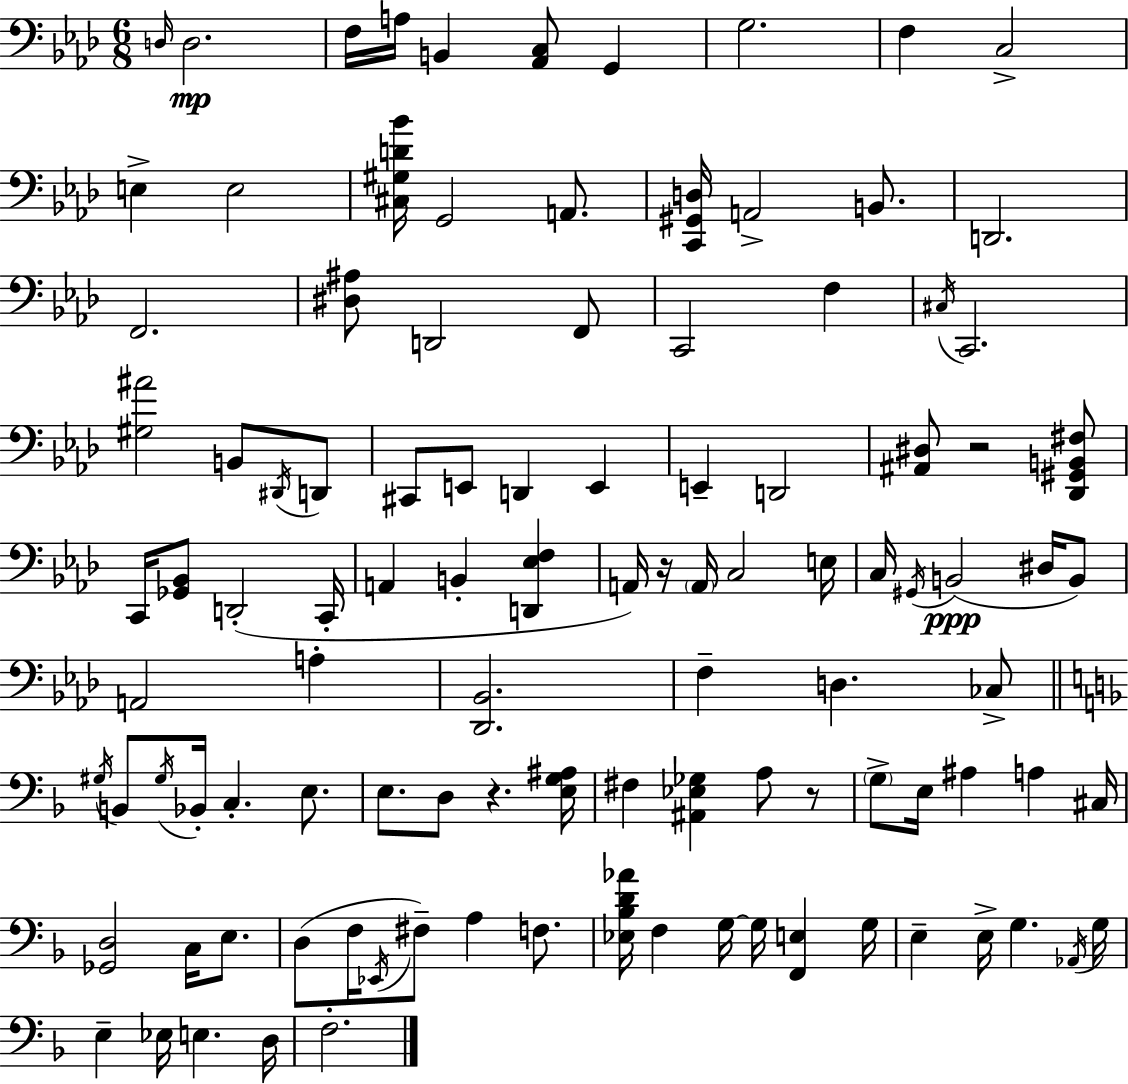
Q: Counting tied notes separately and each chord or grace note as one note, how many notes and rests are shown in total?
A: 107